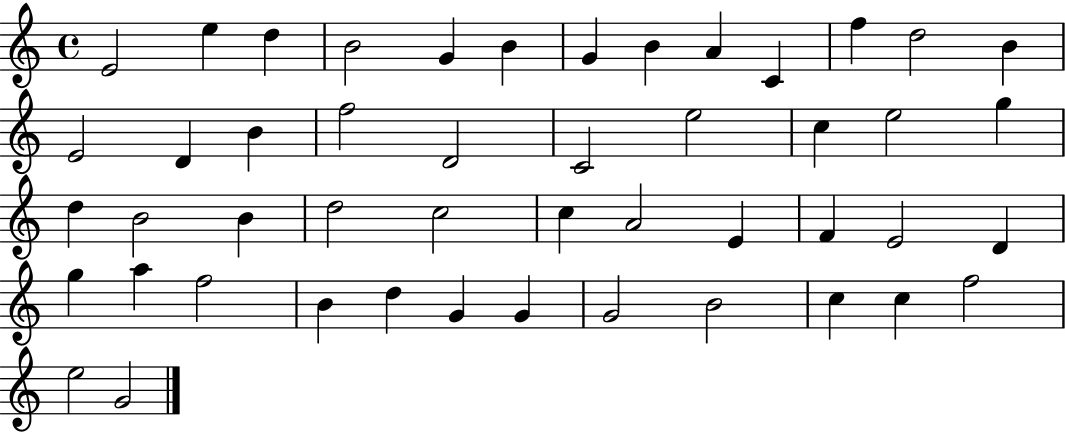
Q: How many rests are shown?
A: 0